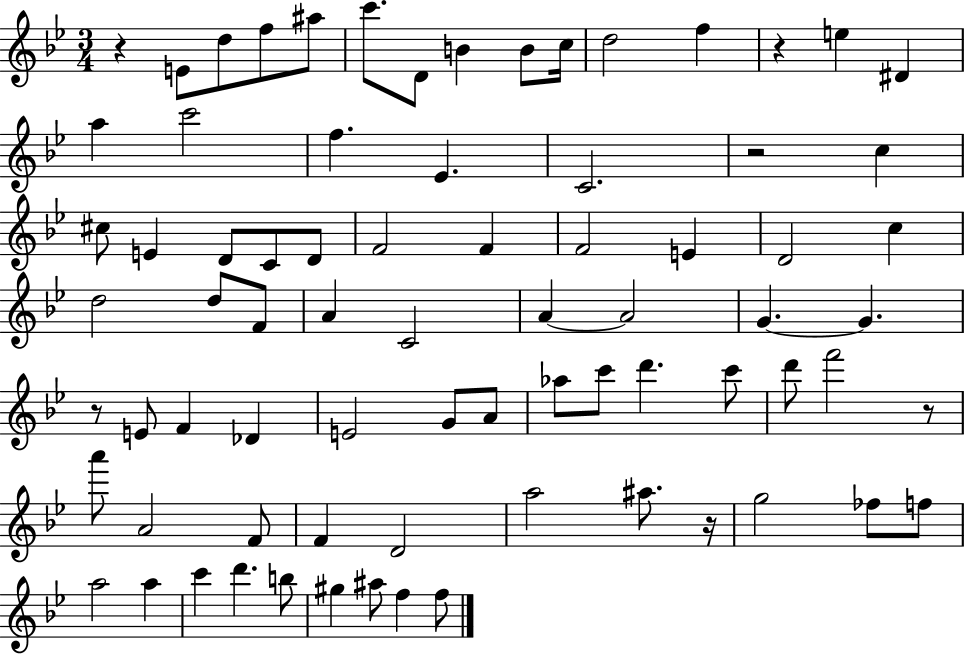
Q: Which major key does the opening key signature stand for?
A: Bb major